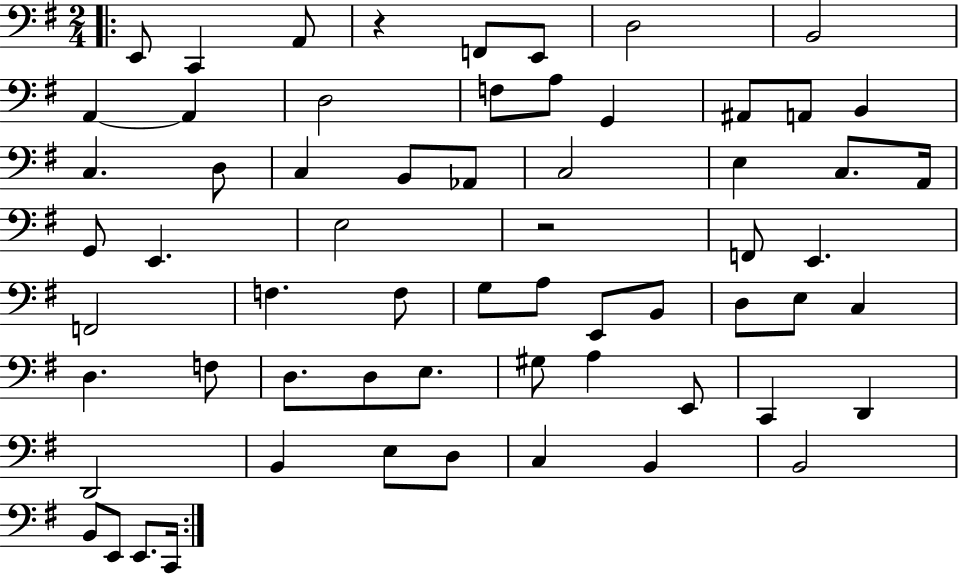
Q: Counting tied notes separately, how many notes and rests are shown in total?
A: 63